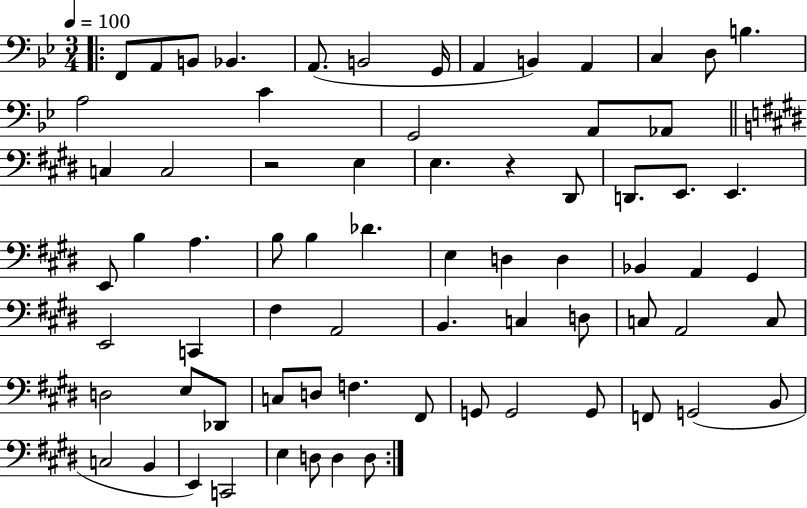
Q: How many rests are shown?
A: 2